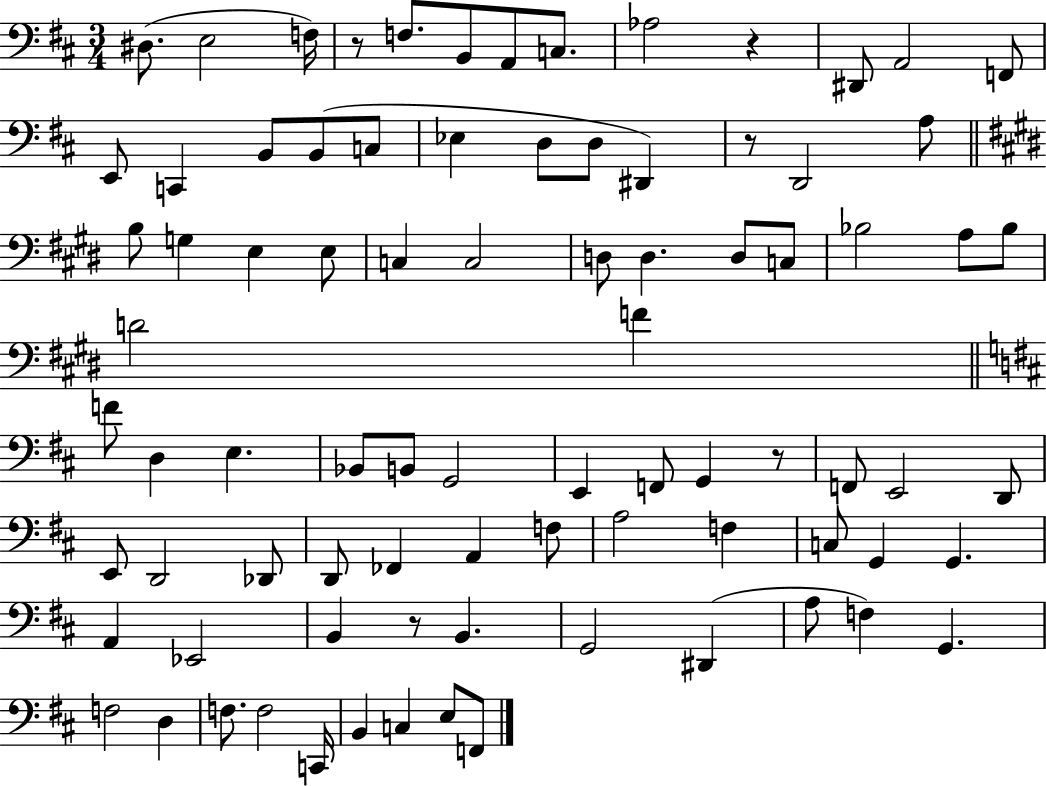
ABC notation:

X:1
T:
M:3/4
L:1/8
K:D clef=bass
(^D,3/2 E,4 =F,/2) | z =F,3/2 B,, A,, =C,3/2 | _A,4 z2 | ^D,, A,,4 =F,, |
E,, =C,,2 B,, (B,, =C, | _E,2 D, D, ^D,,2) | z D,,4 A, ||
K:E clef=bass
B, =G,2 E,2 E, | =C,2 =C,4 | =D, =D,3 =D, =C, | _B,4 A, _B, |
=D4 =F2 ||
K:Bm clef=bass
=F D,2 E,3 | _B,, =B,, G,,4 | E,,2 =F,, G,,2 z | =F,, E,,4 D,, |
E,, D,,4 _D,, | D,, _F,,2 A,,2 =F, | A,4 =F,2 | =C, G,,2 G,,3 |
A,,2 _E,,4 | B,,2 z B,,3 | G,,4 (^D,,2 | A, =F,2) G,,3 |
=F,4 D,2 | =F,3/2 =F,4 =C,,/2 | B,,2 =C,2 E, =F,, |]